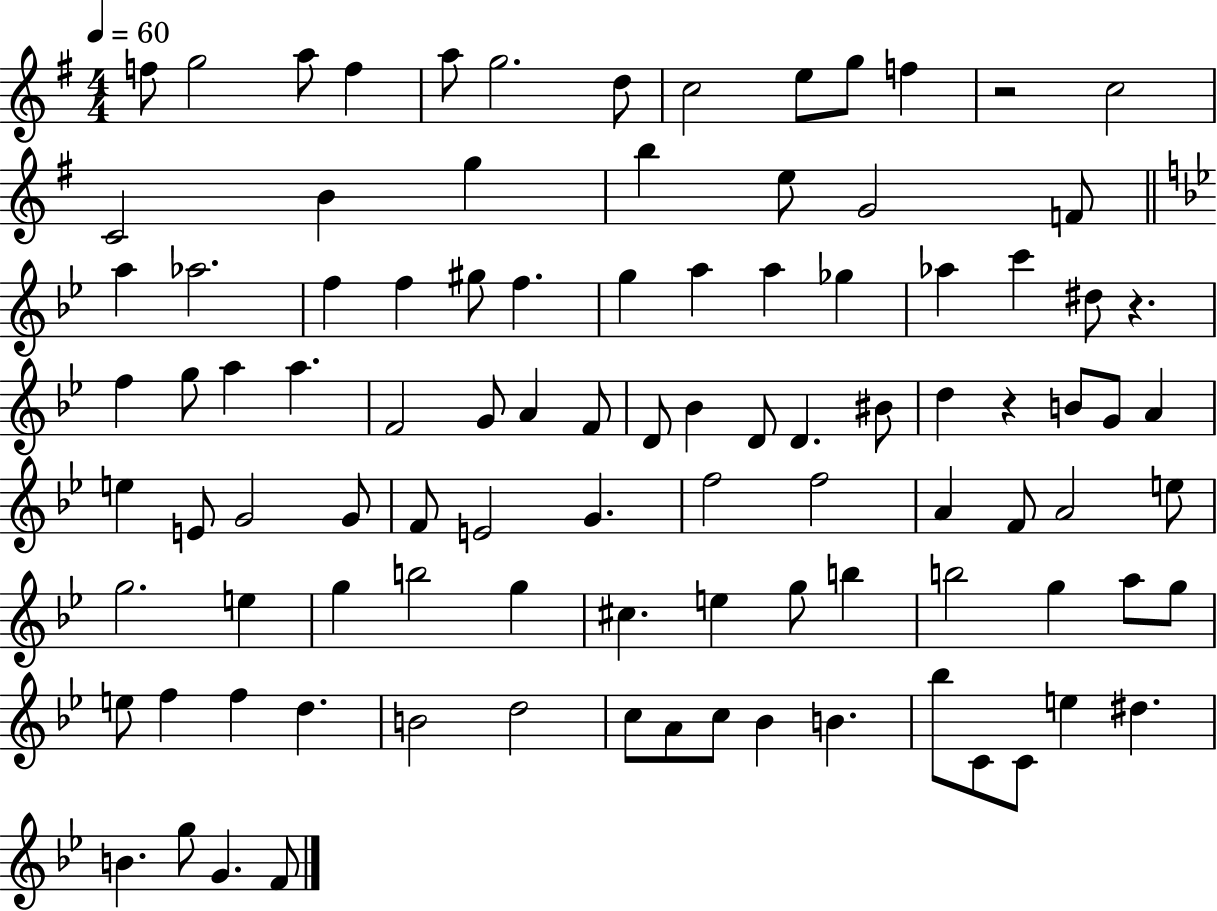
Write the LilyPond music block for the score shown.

{
  \clef treble
  \numericTimeSignature
  \time 4/4
  \key g \major
  \tempo 4 = 60
  f''8 g''2 a''8 f''4 | a''8 g''2. d''8 | c''2 e''8 g''8 f''4 | r2 c''2 | \break c'2 b'4 g''4 | b''4 e''8 g'2 f'8 | \bar "||" \break \key g \minor a''4 aes''2. | f''4 f''4 gis''8 f''4. | g''4 a''4 a''4 ges''4 | aes''4 c'''4 dis''8 r4. | \break f''4 g''8 a''4 a''4. | f'2 g'8 a'4 f'8 | d'8 bes'4 d'8 d'4. bis'8 | d''4 r4 b'8 g'8 a'4 | \break e''4 e'8 g'2 g'8 | f'8 e'2 g'4. | f''2 f''2 | a'4 f'8 a'2 e''8 | \break g''2. e''4 | g''4 b''2 g''4 | cis''4. e''4 g''8 b''4 | b''2 g''4 a''8 g''8 | \break e''8 f''4 f''4 d''4. | b'2 d''2 | c''8 a'8 c''8 bes'4 b'4. | bes''8 c'8 c'8 e''4 dis''4. | \break b'4. g''8 g'4. f'8 | \bar "|."
}